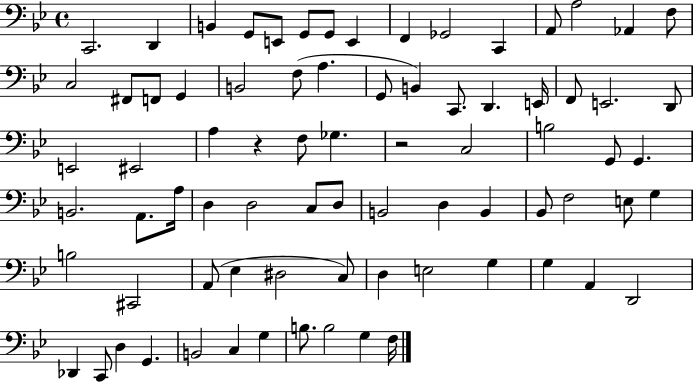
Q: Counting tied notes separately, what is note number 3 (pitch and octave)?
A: B2